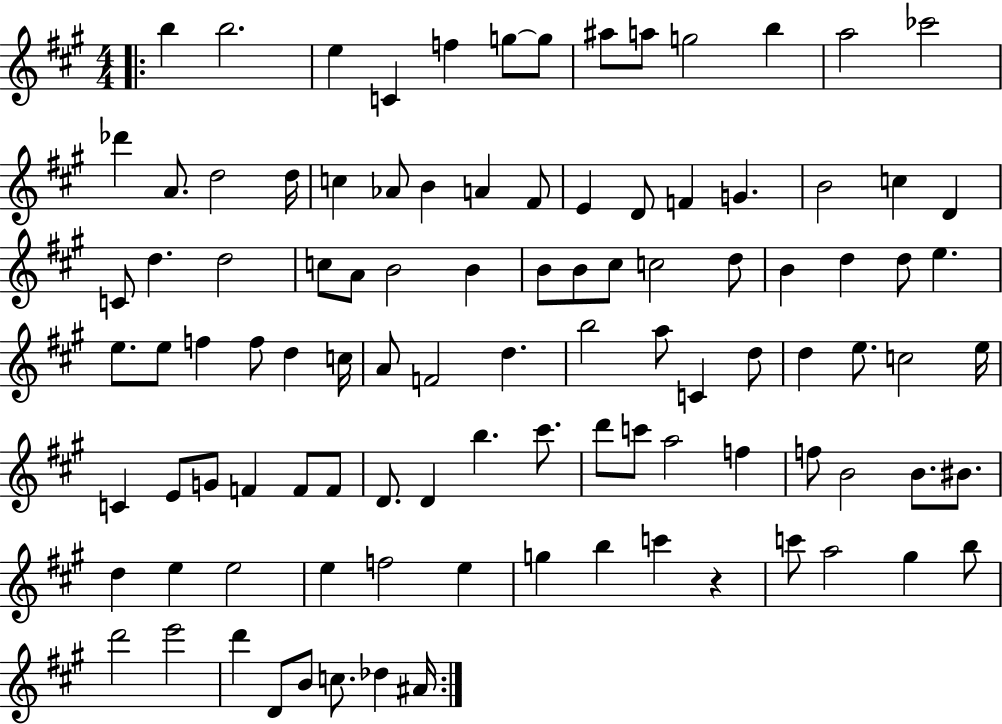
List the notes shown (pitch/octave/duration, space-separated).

B5/q B5/h. E5/q C4/q F5/q G5/e G5/e A#5/e A5/e G5/h B5/q A5/h Cb6/h Db6/q A4/e. D5/h D5/s C5/q Ab4/e B4/q A4/q F#4/e E4/q D4/e F4/q G4/q. B4/h C5/q D4/q C4/e D5/q. D5/h C5/e A4/e B4/h B4/q B4/e B4/e C#5/e C5/h D5/e B4/q D5/q D5/e E5/q. E5/e. E5/e F5/q F5/e D5/q C5/s A4/e F4/h D5/q. B5/h A5/e C4/q D5/e D5/q E5/e. C5/h E5/s C4/q E4/e G4/e F4/q F4/e F4/e D4/e. D4/q B5/q. C#6/e. D6/e C6/e A5/h F5/q F5/e B4/h B4/e. B#4/e. D5/q E5/q E5/h E5/q F5/h E5/q G5/q B5/q C6/q R/q C6/e A5/h G#5/q B5/e D6/h E6/h D6/q D4/e B4/e C5/e. Db5/q A#4/s